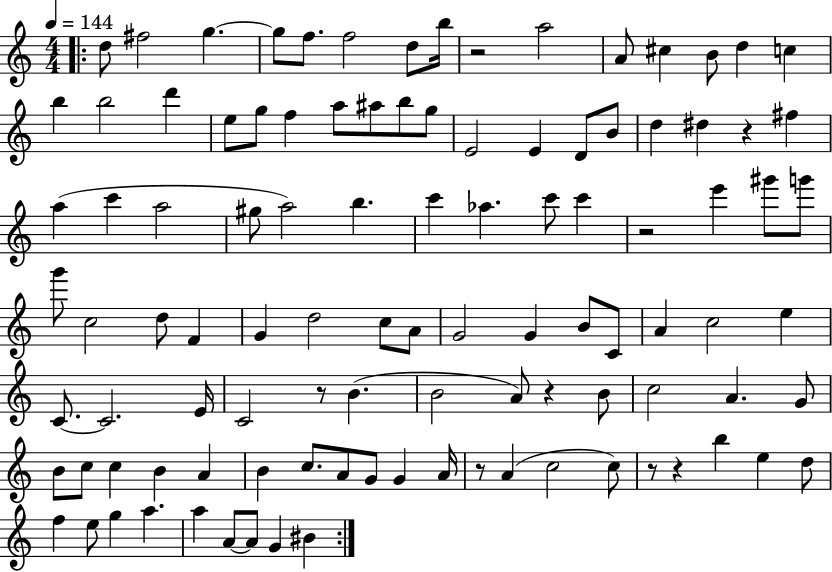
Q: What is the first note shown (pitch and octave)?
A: D5